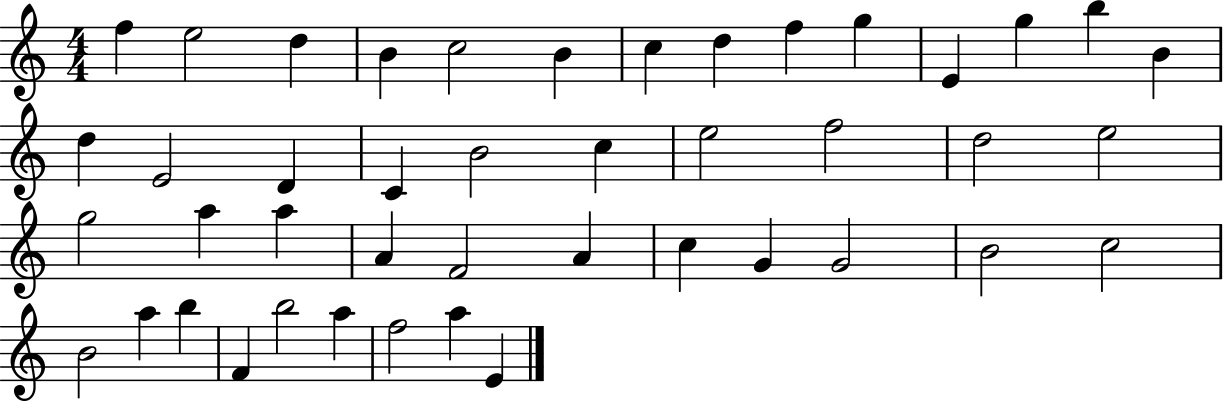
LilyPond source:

{
  \clef treble
  \numericTimeSignature
  \time 4/4
  \key c \major
  f''4 e''2 d''4 | b'4 c''2 b'4 | c''4 d''4 f''4 g''4 | e'4 g''4 b''4 b'4 | \break d''4 e'2 d'4 | c'4 b'2 c''4 | e''2 f''2 | d''2 e''2 | \break g''2 a''4 a''4 | a'4 f'2 a'4 | c''4 g'4 g'2 | b'2 c''2 | \break b'2 a''4 b''4 | f'4 b''2 a''4 | f''2 a''4 e'4 | \bar "|."
}